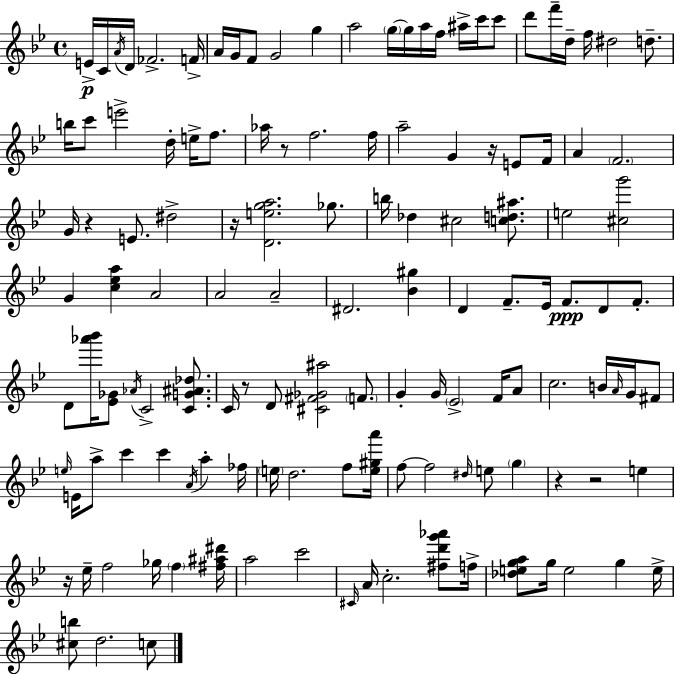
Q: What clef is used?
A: treble